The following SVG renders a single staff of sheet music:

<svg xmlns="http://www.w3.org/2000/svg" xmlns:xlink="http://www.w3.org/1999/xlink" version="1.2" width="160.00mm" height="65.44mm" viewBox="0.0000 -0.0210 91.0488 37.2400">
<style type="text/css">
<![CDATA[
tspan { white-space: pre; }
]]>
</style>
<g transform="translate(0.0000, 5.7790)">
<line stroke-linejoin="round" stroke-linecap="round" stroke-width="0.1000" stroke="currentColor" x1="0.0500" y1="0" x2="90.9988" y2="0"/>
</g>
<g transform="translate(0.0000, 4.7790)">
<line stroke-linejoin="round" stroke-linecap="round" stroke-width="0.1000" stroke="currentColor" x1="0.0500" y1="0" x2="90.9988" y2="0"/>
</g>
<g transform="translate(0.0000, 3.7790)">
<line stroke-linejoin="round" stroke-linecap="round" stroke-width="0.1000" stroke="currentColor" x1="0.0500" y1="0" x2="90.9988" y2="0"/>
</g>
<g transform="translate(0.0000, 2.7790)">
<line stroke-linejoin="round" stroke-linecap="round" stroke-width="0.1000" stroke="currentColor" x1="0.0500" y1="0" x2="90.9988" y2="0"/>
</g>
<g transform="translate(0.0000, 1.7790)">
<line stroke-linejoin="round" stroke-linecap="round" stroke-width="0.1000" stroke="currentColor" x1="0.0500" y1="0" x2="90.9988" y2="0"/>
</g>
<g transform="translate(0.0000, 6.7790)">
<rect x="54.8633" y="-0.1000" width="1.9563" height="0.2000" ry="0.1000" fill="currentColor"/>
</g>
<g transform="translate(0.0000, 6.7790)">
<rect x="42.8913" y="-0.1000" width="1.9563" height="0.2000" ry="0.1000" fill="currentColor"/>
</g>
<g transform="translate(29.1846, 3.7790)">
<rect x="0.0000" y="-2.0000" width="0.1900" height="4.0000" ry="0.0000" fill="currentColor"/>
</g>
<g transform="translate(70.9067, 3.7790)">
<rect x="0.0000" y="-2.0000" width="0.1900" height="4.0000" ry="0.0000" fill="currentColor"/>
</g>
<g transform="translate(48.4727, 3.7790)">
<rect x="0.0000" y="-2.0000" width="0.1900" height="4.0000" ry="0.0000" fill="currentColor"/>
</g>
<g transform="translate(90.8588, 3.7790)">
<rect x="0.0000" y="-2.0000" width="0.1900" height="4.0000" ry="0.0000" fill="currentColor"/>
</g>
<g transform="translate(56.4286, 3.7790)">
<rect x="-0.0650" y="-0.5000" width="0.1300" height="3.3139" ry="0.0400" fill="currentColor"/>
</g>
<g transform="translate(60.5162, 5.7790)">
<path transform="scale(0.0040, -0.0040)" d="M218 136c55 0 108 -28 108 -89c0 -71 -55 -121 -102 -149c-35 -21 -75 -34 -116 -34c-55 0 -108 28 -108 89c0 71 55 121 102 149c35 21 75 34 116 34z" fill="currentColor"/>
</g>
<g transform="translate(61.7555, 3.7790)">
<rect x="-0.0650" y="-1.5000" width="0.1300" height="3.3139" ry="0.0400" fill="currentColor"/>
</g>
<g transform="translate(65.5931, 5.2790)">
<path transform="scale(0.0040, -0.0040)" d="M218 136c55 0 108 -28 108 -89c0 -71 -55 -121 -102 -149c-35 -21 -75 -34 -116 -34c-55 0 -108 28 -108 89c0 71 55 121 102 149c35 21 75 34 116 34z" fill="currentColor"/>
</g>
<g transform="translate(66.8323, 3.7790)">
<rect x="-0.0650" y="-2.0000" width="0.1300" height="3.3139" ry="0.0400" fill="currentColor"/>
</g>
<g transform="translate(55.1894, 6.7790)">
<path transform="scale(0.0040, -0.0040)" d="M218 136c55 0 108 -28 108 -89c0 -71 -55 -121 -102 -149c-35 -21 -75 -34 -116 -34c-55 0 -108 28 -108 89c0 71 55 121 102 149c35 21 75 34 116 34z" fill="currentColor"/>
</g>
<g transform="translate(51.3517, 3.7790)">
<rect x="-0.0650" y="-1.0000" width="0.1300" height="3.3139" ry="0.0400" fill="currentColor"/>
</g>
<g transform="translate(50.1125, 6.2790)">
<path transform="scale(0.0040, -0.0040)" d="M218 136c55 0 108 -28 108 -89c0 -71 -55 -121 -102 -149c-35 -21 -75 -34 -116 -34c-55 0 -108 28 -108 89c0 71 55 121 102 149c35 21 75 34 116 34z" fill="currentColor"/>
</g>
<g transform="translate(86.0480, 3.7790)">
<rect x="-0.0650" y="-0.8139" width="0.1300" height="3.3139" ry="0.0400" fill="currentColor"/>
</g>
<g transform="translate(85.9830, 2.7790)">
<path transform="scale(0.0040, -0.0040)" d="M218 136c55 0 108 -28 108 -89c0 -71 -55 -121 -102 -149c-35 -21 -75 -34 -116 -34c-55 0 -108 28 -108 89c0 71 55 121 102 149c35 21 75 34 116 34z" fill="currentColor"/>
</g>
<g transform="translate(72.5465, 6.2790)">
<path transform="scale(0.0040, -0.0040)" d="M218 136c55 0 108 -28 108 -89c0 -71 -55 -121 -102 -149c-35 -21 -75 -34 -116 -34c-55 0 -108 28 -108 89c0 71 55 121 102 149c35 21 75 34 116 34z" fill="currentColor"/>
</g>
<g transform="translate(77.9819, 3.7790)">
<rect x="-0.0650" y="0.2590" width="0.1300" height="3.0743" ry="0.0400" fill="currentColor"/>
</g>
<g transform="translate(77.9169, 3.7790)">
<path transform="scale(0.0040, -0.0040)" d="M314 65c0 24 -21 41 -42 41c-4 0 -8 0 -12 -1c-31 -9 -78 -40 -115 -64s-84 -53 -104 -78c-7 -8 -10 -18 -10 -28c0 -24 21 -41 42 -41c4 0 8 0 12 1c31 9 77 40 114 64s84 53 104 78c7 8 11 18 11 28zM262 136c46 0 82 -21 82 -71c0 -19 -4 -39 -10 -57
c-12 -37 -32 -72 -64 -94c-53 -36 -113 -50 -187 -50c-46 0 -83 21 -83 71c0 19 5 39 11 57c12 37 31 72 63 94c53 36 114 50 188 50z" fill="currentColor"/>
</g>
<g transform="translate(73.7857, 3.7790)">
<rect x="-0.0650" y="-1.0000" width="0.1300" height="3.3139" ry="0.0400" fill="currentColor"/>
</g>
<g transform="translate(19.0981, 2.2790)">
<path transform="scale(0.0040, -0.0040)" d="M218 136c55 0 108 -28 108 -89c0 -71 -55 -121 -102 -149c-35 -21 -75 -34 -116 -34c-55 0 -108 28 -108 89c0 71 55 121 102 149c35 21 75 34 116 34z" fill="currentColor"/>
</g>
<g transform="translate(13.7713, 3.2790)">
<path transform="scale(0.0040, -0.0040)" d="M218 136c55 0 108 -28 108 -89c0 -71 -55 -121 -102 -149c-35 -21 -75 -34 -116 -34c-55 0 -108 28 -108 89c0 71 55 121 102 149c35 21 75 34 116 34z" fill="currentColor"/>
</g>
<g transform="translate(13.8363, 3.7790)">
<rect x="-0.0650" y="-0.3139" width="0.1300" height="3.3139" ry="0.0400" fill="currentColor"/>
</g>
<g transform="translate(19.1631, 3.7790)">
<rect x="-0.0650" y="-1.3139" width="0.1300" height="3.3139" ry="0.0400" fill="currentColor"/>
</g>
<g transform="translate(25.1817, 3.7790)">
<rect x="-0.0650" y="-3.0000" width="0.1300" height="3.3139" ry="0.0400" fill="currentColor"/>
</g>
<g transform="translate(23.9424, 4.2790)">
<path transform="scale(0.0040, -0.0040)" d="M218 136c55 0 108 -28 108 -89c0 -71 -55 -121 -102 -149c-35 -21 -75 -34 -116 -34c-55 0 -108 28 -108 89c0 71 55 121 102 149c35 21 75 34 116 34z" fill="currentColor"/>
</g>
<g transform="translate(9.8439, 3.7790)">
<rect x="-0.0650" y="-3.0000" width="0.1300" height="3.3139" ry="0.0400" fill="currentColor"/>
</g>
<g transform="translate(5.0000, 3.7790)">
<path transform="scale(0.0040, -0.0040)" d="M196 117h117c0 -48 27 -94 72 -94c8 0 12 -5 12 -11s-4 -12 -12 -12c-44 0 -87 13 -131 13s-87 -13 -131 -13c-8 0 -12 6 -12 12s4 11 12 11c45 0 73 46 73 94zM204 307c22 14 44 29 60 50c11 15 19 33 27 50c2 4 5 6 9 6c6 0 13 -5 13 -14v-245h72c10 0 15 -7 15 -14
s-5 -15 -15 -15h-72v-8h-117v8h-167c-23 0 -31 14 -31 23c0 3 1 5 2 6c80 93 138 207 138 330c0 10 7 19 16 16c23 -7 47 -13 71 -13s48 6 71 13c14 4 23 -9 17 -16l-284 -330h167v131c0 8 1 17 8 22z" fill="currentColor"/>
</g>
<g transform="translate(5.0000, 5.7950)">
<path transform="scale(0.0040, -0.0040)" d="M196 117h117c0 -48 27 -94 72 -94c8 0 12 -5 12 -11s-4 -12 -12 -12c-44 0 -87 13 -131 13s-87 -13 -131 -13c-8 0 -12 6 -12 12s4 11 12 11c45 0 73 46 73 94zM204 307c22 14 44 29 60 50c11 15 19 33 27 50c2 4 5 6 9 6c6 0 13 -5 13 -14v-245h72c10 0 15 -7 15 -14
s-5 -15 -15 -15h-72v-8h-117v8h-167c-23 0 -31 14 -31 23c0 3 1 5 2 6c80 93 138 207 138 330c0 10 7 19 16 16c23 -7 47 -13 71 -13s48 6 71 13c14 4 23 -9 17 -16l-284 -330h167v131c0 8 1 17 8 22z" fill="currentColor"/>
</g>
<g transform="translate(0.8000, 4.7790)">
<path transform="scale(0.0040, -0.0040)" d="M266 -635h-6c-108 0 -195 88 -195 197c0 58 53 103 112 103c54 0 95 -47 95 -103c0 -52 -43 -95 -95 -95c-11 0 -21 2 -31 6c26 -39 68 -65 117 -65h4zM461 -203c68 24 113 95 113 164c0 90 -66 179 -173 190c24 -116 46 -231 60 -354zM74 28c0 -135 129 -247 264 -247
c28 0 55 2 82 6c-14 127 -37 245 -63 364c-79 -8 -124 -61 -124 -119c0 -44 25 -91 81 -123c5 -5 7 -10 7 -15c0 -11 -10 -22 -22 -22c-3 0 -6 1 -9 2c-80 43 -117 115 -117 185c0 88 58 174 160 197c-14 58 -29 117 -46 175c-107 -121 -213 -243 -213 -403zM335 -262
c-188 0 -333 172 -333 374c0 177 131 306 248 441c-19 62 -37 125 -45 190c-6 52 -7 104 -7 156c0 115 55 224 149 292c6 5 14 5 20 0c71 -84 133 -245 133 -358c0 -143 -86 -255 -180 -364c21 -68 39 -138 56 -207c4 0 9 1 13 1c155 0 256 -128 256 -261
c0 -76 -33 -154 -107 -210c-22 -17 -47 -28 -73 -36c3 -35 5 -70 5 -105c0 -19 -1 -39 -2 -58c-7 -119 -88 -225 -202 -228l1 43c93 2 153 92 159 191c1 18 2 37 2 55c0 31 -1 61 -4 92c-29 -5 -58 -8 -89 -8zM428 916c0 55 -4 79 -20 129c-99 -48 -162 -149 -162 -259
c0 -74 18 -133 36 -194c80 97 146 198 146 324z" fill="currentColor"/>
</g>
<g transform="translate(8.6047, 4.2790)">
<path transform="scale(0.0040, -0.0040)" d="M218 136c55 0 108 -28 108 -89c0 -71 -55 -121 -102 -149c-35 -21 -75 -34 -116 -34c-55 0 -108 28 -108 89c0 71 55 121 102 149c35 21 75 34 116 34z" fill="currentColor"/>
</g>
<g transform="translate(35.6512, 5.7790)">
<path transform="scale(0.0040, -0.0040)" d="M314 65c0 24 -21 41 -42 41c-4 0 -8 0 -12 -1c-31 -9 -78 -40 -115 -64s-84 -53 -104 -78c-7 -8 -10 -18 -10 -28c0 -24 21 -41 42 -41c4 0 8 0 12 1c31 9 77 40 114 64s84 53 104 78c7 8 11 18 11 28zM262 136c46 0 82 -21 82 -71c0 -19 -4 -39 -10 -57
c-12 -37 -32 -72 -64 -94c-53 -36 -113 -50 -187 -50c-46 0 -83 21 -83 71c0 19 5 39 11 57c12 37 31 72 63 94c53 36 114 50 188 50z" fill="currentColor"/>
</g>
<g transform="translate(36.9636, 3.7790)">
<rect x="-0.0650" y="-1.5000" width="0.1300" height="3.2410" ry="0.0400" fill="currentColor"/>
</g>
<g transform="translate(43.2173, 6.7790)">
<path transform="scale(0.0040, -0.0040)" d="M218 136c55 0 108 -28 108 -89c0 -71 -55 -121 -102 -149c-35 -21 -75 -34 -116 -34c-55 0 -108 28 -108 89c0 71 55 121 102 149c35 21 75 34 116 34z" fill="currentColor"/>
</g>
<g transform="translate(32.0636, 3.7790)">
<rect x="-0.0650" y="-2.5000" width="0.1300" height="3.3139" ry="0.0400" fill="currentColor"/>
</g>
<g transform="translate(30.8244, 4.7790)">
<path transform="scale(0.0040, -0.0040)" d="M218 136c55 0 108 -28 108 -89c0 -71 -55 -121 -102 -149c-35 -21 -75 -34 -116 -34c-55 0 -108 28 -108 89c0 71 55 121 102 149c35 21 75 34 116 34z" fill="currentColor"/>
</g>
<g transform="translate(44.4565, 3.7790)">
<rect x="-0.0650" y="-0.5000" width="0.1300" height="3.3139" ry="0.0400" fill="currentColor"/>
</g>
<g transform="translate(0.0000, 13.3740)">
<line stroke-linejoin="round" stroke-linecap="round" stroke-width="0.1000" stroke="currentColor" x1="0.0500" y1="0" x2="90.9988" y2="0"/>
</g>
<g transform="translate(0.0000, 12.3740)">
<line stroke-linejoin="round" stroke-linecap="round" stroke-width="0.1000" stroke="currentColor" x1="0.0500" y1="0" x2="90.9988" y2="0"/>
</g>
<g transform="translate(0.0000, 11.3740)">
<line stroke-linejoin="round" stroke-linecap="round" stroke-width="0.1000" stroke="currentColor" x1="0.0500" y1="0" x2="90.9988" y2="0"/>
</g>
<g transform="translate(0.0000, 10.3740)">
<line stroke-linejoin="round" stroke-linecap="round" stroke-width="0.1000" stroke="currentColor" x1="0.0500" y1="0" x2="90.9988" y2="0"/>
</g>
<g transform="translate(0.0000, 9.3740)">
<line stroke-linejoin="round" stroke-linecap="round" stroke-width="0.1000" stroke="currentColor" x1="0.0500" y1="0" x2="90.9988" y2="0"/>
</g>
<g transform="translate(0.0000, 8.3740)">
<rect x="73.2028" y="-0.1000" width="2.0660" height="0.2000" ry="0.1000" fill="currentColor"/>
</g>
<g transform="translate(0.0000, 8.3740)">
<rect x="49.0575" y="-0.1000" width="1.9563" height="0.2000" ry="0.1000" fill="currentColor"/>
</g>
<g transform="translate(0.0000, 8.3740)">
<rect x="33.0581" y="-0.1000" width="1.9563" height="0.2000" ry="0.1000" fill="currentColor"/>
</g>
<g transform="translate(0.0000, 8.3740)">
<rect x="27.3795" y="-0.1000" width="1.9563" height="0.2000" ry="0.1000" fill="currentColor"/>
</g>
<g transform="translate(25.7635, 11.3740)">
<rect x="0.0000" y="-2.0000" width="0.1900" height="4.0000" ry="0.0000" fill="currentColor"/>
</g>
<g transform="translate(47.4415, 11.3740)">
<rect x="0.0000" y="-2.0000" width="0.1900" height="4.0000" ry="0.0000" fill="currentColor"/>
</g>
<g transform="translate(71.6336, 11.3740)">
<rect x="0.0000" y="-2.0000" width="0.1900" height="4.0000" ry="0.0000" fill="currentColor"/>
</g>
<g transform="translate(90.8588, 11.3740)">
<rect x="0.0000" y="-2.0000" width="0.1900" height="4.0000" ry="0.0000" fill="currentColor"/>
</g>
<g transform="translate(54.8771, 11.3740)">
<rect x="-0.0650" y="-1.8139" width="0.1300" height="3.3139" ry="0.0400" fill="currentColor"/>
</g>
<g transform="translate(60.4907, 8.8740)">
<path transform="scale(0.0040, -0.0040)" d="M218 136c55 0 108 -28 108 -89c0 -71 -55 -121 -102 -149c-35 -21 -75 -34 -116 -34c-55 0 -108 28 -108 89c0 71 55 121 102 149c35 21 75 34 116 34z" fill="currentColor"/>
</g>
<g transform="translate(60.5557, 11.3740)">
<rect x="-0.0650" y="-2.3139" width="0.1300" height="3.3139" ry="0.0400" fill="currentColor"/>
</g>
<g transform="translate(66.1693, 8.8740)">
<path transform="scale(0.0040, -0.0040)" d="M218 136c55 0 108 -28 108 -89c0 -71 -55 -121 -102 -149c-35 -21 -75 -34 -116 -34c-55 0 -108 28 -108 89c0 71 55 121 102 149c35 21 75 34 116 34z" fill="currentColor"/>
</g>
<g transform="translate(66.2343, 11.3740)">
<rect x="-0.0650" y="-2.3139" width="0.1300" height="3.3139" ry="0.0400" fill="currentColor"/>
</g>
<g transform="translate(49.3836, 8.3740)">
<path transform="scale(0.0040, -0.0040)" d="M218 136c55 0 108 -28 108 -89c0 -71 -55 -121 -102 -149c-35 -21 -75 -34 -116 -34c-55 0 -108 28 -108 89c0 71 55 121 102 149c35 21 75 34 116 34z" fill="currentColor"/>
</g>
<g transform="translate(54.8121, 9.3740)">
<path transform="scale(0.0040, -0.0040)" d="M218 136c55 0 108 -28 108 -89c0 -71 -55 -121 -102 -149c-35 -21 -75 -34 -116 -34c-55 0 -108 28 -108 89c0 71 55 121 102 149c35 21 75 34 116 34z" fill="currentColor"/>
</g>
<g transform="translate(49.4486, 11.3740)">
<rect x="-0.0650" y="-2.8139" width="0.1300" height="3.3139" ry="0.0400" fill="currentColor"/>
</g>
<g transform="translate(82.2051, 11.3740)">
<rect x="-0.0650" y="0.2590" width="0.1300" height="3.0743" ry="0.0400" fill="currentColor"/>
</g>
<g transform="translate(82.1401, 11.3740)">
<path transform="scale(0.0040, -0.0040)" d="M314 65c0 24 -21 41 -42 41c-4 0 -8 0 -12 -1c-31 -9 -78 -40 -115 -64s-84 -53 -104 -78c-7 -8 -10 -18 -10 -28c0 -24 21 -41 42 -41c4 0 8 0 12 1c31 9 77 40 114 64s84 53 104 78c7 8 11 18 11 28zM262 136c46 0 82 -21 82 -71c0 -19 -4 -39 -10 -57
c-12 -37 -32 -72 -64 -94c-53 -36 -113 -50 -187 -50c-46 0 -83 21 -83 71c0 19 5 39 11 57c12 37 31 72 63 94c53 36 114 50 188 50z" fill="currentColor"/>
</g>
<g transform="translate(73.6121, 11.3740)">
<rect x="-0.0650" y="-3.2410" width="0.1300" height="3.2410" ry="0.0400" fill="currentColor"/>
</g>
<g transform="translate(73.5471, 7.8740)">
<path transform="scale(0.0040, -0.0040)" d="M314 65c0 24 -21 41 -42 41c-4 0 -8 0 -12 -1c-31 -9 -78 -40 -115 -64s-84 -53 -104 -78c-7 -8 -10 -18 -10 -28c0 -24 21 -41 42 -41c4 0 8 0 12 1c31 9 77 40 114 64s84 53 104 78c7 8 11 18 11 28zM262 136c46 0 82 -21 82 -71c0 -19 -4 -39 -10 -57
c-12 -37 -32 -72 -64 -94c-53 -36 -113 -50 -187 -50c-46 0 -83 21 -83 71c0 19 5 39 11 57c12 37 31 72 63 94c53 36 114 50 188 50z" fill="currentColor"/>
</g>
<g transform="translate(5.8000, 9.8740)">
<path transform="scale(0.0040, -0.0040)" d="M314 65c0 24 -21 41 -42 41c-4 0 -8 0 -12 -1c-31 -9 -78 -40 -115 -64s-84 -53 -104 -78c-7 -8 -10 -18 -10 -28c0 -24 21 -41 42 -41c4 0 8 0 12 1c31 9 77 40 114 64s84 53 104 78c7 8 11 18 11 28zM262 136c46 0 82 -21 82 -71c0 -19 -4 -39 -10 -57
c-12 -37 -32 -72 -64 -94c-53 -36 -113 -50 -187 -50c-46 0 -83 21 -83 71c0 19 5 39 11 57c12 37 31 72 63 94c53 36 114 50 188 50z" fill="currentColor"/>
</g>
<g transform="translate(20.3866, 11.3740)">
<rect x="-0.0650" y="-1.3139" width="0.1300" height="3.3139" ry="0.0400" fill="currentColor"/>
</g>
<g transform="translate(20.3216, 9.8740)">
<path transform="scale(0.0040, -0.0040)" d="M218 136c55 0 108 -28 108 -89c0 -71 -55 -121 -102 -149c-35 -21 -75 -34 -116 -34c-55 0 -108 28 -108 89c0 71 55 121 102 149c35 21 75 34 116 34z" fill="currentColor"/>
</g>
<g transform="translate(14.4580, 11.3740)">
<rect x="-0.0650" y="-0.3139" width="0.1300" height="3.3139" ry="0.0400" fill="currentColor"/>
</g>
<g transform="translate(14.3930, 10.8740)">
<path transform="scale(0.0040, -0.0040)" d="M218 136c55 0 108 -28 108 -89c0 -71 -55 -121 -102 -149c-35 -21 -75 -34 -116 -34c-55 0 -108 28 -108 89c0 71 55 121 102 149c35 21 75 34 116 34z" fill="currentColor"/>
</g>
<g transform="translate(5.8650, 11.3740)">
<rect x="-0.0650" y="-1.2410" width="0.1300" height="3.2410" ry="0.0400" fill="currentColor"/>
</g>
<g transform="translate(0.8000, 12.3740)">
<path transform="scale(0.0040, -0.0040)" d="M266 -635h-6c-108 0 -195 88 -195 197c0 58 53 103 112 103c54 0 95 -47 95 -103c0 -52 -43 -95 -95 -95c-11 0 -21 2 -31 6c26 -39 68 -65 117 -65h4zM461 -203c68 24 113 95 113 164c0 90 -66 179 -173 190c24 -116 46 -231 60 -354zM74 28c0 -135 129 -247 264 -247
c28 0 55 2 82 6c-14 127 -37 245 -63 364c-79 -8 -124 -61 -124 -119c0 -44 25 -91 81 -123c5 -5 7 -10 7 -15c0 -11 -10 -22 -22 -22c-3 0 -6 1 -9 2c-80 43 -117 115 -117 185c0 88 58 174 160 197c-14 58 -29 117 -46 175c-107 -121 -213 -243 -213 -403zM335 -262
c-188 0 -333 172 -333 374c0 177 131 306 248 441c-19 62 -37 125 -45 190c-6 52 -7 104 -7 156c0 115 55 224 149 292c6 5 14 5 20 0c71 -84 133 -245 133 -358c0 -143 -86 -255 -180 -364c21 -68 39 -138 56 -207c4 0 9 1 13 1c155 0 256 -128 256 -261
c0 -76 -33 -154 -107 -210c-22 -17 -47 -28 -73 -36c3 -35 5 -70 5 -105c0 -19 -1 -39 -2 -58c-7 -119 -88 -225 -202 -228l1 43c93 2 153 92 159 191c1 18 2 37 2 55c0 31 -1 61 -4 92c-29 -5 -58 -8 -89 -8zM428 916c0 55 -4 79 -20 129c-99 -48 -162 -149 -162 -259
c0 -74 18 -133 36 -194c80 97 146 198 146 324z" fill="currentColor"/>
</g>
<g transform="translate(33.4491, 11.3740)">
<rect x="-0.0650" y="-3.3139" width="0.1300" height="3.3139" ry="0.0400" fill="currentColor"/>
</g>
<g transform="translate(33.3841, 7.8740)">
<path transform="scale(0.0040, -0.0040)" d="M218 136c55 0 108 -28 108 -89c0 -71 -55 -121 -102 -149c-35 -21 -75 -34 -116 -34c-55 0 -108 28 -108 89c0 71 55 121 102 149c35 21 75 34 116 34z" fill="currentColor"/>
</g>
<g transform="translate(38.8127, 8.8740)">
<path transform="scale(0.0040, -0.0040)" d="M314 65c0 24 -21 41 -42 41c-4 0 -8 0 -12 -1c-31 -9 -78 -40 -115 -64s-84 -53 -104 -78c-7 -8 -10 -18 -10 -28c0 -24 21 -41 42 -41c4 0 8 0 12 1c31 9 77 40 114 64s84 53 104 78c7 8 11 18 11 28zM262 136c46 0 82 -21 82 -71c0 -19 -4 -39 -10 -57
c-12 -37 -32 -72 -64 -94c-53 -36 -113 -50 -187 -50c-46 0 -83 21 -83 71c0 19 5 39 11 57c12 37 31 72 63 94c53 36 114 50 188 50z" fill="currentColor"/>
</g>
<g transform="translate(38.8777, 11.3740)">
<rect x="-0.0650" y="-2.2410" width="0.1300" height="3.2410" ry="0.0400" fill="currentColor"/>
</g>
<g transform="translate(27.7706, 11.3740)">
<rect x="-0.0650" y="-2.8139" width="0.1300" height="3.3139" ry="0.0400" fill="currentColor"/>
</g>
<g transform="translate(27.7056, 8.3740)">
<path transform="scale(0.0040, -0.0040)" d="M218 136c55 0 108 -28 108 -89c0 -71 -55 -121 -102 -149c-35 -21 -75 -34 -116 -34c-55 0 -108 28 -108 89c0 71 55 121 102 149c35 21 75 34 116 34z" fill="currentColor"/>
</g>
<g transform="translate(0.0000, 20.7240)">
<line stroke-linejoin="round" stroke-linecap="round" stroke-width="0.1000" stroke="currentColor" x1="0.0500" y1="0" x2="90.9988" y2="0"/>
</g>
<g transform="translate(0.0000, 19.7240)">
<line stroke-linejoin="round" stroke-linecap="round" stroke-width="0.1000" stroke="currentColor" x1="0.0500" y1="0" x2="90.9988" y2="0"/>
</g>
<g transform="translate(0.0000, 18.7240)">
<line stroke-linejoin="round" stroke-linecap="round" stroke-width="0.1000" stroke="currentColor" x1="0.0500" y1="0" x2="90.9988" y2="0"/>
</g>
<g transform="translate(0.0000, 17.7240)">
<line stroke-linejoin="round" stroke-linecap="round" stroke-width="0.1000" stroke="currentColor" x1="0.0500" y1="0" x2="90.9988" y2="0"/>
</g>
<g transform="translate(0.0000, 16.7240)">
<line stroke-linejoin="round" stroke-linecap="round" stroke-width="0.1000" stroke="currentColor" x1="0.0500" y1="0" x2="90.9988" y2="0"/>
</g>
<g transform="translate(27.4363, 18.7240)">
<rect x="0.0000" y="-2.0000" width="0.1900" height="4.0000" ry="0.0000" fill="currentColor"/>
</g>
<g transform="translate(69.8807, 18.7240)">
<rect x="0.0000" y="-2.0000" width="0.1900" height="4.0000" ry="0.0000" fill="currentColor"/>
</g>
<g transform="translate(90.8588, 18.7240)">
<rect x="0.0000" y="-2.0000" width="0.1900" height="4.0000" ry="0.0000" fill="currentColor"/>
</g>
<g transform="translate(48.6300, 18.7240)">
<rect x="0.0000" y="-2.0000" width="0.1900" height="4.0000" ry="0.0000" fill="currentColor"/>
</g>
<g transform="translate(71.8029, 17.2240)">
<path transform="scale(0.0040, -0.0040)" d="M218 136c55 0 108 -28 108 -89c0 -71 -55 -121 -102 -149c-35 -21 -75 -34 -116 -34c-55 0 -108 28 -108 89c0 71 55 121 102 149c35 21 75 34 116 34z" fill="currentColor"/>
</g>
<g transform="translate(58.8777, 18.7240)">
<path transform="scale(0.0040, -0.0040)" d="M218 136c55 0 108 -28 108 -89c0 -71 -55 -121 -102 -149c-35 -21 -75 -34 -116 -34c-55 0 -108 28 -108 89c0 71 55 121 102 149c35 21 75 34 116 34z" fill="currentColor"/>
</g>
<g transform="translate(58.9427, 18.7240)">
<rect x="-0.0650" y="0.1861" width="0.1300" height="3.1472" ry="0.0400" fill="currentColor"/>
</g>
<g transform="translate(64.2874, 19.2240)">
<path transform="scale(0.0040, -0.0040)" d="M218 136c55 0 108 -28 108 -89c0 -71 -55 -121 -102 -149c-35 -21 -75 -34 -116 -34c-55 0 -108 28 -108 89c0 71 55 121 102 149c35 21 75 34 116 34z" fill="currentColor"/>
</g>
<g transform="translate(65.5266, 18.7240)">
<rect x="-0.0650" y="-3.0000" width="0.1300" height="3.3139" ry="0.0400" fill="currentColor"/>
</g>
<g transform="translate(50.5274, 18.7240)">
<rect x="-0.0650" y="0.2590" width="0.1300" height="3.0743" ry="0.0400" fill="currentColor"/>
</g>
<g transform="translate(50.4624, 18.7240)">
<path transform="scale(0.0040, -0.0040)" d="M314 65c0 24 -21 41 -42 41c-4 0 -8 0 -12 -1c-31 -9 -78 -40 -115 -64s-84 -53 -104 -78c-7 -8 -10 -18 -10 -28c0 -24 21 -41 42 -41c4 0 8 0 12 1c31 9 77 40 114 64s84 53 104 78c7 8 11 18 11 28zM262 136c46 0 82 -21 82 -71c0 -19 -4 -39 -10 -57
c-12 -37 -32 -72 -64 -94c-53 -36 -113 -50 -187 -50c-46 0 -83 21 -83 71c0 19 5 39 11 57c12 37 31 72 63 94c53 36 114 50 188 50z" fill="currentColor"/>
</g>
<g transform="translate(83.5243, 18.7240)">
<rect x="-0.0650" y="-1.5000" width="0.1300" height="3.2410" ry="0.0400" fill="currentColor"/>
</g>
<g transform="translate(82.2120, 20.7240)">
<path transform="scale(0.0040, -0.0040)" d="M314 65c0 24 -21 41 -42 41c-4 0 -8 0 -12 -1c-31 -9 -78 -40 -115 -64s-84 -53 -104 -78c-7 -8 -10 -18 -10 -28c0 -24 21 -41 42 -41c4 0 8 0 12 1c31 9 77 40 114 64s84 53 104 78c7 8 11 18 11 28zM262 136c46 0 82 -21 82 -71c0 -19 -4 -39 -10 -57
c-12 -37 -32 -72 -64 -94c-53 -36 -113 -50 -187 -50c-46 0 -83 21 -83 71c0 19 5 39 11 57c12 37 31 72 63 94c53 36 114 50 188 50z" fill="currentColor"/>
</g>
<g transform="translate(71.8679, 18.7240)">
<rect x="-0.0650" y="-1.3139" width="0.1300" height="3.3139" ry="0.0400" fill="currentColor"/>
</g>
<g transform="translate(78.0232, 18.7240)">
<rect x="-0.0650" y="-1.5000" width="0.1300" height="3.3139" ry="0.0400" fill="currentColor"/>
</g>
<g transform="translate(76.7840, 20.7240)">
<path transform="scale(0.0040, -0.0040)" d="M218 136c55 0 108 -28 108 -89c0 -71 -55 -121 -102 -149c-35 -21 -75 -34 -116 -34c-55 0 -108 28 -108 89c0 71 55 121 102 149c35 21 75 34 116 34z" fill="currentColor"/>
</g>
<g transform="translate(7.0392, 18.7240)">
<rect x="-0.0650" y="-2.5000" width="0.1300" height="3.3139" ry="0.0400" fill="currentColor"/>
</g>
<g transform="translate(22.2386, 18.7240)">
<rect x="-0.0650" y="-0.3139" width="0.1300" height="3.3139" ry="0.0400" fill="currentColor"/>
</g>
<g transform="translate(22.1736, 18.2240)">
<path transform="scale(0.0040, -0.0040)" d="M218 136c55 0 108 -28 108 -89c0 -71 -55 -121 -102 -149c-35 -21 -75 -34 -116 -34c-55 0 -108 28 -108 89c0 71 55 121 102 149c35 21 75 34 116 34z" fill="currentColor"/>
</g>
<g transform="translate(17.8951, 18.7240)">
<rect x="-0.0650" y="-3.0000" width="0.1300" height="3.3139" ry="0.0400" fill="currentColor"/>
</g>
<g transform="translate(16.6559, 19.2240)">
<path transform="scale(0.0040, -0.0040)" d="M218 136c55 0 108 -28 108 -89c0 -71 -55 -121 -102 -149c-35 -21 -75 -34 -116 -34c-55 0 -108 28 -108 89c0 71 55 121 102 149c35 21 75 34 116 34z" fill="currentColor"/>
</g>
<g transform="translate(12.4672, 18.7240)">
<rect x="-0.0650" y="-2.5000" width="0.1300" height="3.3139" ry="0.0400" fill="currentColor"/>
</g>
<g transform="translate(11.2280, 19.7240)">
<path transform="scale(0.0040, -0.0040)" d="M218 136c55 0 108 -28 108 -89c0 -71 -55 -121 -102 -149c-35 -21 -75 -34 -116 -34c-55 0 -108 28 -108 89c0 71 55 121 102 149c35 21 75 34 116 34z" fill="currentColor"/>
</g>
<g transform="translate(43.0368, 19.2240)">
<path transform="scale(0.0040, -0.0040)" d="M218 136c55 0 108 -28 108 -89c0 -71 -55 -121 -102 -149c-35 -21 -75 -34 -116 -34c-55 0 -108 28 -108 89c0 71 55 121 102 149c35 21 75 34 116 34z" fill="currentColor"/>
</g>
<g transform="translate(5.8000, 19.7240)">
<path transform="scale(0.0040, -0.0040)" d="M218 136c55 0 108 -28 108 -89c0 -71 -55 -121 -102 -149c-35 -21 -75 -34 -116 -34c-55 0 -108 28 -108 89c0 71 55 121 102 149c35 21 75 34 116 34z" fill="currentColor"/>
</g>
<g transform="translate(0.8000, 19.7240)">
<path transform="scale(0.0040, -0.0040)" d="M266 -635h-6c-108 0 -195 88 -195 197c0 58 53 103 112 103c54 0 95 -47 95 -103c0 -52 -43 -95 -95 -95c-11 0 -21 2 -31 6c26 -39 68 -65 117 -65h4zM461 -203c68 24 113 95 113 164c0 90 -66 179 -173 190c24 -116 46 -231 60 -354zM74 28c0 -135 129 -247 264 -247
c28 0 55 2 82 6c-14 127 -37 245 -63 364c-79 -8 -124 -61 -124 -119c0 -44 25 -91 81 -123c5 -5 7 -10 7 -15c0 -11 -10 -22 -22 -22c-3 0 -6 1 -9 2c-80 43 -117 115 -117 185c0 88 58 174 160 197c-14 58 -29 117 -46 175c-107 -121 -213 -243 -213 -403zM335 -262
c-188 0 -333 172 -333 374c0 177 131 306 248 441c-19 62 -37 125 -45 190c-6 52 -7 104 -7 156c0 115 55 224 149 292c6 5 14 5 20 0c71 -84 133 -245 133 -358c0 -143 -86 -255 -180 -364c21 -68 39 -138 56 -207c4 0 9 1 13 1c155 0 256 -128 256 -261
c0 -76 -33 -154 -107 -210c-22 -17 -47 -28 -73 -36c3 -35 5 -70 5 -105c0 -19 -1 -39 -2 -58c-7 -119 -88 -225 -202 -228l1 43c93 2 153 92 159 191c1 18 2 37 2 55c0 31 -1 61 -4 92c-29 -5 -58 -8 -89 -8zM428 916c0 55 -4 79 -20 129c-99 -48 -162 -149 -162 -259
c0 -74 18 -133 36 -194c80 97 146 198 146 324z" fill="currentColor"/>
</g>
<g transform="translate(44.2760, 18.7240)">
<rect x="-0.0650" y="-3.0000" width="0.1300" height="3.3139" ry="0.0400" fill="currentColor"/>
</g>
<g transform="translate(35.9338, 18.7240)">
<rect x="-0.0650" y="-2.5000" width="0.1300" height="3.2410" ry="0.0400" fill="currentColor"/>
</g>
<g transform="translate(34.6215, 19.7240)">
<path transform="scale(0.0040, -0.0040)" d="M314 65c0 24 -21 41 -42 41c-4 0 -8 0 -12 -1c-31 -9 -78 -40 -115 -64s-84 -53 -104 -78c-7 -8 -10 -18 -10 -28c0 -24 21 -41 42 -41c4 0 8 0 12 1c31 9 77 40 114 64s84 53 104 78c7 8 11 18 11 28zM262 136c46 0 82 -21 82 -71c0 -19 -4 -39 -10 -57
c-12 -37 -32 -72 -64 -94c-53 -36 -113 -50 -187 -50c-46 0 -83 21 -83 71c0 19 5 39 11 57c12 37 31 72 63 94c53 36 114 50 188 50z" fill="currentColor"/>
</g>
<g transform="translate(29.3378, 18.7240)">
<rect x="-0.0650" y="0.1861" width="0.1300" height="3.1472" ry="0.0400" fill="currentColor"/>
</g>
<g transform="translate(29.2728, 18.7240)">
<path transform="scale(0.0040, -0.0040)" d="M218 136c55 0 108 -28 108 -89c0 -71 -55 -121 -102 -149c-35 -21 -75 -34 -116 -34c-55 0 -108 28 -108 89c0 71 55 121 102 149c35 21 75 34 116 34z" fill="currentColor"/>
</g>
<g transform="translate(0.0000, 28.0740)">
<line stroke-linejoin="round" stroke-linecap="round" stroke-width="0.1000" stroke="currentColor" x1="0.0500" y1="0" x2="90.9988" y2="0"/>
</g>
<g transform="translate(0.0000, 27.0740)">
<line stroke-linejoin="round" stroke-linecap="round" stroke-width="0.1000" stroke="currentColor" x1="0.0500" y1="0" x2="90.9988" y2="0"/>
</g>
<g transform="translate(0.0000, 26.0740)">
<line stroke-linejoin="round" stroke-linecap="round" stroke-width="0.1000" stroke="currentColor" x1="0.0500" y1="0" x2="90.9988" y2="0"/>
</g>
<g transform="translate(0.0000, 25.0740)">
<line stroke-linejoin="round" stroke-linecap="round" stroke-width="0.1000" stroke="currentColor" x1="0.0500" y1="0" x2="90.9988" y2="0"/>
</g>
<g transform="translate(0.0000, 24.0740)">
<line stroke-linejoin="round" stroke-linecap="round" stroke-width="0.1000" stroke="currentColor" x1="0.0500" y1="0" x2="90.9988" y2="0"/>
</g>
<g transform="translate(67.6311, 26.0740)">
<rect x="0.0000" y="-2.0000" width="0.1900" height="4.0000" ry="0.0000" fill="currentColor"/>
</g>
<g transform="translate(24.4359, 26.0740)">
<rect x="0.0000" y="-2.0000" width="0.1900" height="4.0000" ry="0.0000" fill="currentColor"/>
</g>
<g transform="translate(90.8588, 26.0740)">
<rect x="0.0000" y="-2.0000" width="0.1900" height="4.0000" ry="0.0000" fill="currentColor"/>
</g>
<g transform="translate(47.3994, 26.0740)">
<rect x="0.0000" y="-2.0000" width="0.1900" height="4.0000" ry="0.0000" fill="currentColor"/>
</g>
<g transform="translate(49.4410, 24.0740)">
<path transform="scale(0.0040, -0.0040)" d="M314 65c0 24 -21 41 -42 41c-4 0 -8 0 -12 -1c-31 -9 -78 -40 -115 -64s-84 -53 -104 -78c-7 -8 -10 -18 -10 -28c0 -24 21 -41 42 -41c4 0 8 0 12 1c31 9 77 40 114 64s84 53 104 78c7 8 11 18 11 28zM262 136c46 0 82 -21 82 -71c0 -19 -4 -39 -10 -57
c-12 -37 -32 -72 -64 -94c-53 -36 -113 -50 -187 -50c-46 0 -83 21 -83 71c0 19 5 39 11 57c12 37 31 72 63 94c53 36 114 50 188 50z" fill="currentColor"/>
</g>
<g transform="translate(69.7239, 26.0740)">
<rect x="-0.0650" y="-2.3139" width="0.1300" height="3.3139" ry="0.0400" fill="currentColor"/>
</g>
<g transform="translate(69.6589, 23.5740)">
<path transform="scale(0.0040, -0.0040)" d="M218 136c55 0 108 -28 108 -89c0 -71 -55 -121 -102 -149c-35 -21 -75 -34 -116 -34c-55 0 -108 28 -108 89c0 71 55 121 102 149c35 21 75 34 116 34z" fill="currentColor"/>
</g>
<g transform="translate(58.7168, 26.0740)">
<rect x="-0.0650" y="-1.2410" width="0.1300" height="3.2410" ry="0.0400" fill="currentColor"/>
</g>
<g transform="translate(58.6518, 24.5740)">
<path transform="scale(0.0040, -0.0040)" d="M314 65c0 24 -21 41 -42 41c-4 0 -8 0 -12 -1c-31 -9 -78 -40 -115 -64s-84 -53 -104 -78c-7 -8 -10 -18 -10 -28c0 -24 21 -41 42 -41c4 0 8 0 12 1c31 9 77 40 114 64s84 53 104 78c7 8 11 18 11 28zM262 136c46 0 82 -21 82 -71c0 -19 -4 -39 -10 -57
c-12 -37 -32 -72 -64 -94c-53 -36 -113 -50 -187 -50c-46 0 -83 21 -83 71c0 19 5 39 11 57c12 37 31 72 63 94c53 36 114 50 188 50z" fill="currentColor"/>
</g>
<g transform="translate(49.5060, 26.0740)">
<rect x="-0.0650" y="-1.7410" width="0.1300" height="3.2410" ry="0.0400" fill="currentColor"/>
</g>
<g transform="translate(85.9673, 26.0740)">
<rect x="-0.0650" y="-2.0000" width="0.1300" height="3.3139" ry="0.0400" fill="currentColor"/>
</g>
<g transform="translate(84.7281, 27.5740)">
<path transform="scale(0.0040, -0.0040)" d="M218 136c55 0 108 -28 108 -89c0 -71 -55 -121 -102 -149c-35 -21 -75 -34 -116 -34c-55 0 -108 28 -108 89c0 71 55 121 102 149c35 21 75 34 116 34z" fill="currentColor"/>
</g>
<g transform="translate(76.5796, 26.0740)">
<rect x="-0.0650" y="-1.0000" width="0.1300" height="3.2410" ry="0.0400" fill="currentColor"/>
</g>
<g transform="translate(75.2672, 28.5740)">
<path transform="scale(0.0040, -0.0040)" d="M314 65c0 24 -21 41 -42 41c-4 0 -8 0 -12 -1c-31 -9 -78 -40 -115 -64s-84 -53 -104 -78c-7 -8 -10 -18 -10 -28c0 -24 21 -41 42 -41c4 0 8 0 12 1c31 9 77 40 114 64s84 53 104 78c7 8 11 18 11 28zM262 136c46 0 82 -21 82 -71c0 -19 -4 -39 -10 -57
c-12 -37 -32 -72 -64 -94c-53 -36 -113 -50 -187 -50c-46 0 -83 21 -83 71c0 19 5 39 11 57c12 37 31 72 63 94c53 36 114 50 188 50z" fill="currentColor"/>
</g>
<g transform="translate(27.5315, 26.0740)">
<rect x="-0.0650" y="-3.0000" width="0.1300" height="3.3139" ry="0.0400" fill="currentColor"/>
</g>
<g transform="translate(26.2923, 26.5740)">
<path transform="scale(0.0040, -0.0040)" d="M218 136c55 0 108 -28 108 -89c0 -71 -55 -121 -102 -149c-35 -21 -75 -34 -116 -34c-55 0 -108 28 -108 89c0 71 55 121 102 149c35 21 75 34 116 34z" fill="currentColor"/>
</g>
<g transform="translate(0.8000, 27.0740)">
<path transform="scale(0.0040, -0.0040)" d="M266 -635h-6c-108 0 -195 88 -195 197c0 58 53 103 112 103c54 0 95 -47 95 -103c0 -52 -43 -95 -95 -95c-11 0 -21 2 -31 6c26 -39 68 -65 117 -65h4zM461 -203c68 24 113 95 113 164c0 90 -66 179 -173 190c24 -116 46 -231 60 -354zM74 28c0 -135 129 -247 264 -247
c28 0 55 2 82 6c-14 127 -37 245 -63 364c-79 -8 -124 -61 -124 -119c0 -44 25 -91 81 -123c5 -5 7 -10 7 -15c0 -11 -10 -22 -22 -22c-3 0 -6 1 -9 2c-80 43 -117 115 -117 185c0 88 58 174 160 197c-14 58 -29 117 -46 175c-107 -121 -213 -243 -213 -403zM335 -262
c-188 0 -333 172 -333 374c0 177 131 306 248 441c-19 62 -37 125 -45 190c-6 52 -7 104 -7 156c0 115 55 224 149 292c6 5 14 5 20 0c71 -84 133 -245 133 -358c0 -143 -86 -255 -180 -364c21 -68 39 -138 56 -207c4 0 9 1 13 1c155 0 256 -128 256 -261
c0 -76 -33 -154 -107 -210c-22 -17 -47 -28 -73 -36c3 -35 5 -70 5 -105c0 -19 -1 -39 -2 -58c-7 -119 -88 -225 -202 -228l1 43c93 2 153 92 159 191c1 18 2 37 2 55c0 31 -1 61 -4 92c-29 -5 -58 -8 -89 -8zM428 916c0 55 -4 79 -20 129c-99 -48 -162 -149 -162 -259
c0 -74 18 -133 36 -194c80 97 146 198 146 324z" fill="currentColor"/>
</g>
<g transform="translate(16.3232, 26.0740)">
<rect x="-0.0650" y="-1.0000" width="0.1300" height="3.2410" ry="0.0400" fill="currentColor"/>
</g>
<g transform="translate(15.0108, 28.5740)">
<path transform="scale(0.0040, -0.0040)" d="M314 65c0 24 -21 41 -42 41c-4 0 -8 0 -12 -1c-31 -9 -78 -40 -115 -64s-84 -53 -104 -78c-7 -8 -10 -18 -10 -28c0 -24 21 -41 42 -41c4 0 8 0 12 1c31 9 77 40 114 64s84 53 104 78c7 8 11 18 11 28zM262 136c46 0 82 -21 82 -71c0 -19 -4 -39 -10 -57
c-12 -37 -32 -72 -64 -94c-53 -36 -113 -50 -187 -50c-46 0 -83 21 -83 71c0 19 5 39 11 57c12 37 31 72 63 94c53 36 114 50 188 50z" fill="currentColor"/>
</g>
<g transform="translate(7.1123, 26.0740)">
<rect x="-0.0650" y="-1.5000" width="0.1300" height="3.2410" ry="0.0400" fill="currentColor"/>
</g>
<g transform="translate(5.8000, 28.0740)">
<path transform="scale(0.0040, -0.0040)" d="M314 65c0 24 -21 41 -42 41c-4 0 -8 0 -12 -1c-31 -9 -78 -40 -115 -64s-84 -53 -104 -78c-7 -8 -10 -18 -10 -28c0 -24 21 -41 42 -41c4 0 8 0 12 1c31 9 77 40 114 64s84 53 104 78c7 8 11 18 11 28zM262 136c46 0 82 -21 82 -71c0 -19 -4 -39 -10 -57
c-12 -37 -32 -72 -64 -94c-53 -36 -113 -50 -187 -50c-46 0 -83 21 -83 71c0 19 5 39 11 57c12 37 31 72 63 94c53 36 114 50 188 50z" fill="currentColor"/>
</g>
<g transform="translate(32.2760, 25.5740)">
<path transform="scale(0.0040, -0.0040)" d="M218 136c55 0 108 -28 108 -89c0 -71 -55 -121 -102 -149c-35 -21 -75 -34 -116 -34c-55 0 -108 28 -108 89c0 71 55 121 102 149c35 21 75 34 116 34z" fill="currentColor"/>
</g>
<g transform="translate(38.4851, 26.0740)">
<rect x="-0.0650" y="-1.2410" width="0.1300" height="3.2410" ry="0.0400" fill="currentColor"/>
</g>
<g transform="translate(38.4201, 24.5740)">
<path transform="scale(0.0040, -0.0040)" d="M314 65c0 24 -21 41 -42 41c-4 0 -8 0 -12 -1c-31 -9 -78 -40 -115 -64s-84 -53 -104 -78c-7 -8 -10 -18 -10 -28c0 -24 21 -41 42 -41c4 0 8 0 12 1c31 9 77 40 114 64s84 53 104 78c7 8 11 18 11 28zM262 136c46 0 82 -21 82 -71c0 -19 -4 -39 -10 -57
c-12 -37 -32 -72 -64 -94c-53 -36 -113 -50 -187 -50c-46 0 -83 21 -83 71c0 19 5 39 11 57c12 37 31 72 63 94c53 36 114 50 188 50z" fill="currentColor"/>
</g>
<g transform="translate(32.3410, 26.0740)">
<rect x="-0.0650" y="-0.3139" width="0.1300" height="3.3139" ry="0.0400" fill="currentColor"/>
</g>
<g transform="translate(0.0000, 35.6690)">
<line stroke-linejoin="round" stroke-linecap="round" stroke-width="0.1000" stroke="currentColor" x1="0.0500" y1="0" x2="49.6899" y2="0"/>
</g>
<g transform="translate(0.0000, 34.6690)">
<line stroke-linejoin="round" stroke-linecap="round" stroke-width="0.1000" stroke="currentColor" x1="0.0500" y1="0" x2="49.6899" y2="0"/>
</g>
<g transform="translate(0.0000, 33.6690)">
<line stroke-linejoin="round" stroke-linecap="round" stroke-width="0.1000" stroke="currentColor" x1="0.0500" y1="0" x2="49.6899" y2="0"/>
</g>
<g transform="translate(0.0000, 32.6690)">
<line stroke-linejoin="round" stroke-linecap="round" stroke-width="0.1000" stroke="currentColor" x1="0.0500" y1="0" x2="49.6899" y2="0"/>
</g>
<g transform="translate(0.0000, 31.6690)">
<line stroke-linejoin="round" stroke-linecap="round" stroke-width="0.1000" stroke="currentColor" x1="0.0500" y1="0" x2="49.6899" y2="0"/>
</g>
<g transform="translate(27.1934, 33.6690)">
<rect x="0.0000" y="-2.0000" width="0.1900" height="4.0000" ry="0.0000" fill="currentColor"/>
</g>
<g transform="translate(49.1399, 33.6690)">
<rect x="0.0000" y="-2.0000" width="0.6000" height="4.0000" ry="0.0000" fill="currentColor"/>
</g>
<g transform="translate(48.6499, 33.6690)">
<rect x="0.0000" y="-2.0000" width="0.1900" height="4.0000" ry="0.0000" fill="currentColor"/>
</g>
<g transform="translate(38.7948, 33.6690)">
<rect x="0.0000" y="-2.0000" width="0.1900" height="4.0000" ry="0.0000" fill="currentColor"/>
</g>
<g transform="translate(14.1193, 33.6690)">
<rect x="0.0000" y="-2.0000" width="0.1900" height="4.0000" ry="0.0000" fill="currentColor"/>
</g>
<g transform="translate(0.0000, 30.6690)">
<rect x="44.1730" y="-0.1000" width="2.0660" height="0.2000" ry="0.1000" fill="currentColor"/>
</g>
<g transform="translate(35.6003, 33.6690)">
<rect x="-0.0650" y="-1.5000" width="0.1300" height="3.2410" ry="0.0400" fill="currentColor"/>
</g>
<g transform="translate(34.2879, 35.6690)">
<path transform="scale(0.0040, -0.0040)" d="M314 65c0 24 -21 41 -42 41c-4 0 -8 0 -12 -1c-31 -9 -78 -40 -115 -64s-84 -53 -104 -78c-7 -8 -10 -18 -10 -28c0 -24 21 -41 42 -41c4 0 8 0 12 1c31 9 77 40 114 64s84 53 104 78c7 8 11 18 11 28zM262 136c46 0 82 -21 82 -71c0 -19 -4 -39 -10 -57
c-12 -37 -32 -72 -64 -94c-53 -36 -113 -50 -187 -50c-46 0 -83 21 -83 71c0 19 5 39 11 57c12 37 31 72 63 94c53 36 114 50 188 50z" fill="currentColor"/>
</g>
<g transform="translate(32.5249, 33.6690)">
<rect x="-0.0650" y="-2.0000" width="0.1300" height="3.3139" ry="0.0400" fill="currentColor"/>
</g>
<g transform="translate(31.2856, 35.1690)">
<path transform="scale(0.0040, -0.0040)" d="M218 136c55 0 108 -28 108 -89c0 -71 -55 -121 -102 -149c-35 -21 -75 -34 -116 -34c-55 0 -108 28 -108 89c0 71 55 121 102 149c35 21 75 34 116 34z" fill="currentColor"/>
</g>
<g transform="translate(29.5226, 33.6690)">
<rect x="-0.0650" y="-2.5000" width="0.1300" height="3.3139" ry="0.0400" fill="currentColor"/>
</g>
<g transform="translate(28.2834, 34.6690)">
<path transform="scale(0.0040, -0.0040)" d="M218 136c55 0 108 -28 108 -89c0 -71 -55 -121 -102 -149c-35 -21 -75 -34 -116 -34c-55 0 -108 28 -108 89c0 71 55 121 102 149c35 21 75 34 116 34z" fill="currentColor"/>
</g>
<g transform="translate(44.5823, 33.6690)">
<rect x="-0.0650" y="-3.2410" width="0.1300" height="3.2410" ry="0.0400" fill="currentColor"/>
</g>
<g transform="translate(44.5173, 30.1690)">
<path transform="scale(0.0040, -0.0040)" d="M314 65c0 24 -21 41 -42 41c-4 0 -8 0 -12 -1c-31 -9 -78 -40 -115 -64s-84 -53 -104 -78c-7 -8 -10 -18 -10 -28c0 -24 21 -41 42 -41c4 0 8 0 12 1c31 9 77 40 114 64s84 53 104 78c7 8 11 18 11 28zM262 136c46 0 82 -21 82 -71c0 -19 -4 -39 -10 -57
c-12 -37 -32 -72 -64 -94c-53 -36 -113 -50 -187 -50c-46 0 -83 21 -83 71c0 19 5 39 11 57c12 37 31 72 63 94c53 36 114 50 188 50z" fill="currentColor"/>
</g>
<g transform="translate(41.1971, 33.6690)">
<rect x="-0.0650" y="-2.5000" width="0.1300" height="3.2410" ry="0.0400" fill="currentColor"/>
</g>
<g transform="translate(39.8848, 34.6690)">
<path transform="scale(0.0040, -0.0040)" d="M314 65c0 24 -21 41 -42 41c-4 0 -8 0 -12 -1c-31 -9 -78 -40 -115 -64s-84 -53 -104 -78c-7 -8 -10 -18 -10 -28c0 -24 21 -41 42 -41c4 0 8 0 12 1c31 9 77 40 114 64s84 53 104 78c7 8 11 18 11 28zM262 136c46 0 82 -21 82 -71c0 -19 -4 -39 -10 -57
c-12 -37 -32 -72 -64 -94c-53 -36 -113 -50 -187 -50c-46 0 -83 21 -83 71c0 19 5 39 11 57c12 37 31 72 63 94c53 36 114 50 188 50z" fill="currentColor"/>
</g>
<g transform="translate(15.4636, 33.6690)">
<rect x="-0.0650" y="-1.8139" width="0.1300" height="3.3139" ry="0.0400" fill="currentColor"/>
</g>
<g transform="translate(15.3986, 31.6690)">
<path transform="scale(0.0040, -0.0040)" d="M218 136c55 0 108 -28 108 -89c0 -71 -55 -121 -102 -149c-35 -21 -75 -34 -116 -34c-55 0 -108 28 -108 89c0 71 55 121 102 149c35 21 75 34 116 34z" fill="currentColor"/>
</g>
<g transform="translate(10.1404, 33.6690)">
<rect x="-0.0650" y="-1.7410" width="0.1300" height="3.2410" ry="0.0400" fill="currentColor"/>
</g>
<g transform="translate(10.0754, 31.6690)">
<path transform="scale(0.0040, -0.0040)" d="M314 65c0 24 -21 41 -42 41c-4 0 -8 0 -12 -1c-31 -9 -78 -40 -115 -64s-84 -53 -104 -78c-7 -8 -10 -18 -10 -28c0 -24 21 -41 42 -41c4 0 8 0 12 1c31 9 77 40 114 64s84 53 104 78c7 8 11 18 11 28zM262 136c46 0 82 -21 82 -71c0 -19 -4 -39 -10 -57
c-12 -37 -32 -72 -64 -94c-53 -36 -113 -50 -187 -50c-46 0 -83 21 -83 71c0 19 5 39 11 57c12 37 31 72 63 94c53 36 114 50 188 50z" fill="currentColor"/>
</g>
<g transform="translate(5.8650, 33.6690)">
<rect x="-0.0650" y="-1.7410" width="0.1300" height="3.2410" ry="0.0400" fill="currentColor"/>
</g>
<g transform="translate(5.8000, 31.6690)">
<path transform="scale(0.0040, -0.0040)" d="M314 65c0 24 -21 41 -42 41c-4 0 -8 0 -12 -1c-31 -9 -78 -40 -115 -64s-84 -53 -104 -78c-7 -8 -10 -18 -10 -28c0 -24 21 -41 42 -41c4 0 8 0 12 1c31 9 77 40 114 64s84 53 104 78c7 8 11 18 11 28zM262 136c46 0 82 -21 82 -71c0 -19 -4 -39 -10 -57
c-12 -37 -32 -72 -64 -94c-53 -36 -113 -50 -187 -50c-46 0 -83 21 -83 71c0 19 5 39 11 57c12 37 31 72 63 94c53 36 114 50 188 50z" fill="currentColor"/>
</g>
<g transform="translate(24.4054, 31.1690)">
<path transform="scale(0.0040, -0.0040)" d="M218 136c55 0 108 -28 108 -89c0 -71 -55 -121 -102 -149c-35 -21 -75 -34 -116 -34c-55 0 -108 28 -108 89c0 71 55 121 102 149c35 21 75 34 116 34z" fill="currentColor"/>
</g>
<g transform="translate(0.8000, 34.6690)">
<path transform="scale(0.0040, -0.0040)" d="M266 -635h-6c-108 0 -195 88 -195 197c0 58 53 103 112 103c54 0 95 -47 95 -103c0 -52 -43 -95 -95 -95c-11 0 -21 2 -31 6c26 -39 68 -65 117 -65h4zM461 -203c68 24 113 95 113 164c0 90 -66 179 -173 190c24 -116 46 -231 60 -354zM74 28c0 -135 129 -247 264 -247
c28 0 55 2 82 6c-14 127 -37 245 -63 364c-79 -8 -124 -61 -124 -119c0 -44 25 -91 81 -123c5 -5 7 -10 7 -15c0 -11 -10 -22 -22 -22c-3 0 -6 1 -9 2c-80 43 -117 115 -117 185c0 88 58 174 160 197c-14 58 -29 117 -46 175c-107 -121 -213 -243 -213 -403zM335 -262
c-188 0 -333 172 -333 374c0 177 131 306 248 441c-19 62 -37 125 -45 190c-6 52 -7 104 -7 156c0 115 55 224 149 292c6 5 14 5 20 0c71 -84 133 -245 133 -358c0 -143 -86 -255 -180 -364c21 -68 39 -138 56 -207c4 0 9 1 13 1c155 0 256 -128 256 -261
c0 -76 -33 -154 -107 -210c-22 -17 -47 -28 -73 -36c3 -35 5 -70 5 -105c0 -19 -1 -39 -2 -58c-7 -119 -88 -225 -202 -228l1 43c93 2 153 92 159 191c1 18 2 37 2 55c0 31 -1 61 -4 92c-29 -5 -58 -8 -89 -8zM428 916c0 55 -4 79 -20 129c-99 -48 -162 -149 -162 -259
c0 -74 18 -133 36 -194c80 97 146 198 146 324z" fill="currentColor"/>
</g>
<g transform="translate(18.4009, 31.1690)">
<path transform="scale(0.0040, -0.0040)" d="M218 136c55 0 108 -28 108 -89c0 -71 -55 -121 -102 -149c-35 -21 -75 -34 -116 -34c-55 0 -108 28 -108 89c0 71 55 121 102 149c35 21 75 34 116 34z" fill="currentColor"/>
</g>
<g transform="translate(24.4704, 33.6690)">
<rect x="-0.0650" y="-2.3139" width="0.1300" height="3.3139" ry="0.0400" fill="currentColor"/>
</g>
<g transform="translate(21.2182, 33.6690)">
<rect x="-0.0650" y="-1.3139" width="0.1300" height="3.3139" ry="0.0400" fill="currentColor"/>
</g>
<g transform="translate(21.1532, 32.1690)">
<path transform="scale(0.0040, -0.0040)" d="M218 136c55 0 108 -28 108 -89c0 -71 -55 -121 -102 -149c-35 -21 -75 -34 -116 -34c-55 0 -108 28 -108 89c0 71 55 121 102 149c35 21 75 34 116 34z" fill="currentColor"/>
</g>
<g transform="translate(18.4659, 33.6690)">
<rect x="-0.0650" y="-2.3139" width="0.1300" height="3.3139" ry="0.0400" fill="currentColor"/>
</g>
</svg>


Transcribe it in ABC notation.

X:1
T:
M:4/4
L:1/8
K:C
A2 c2 e2 A2 | G2 E4 C2 | D2 C2 E2 F2 | D2 B4 d2 |
e4 c2 e2 | a2 b2 g4 | a2 f2 g2 g2 | b4 B4 |
G2 G2 A2 c2 | B2 G4 A2 | B4 B2 A2 | e2 E2 E4 |
E4 D4 | A2 c2 e4 | f4 e4 | g2 D4 F2 |
f4 f4 | f2 g2 e2 g2 | G2 F2 E4 | G4 b4 |]